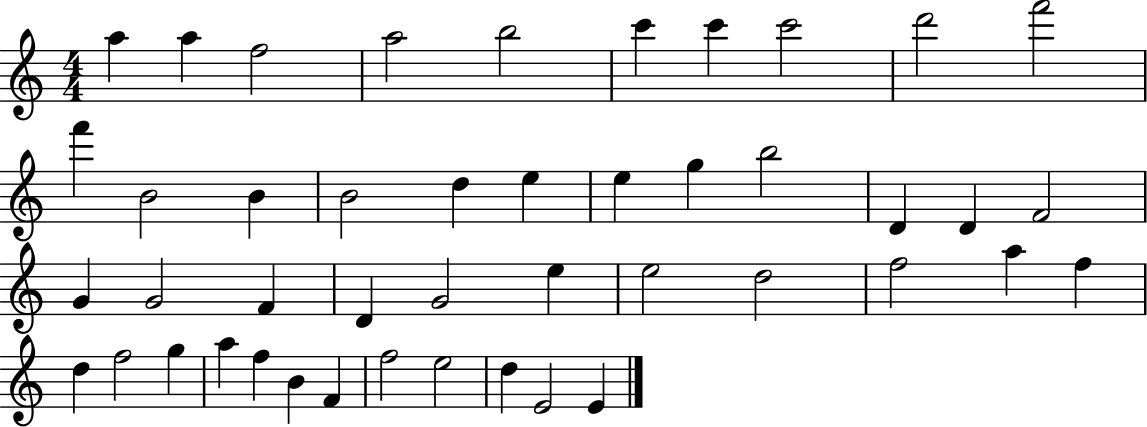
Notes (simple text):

A5/q A5/q F5/h A5/h B5/h C6/q C6/q C6/h D6/h F6/h F6/q B4/h B4/q B4/h D5/q E5/q E5/q G5/q B5/h D4/q D4/q F4/h G4/q G4/h F4/q D4/q G4/h E5/q E5/h D5/h F5/h A5/q F5/q D5/q F5/h G5/q A5/q F5/q B4/q F4/q F5/h E5/h D5/q E4/h E4/q